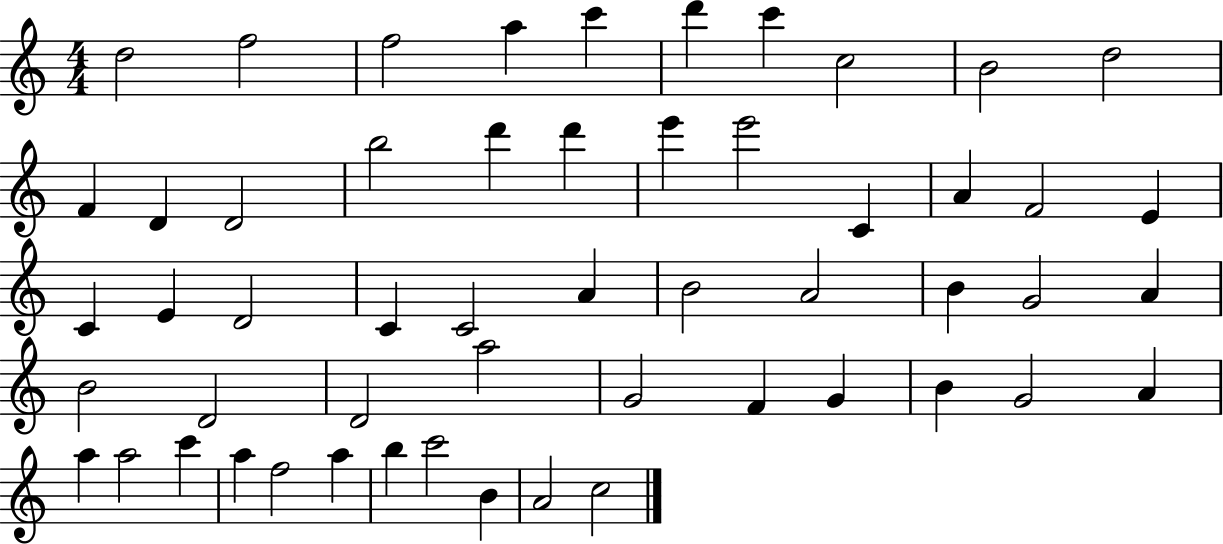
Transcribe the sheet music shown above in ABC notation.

X:1
T:
M:4/4
L:1/8
K:C
d4 f4 | f4 a2 c'2 | d'2 c'2 c4 | B4 d4 |
F2 D2 D4 | b4 d'2 d'2 | e'2 e'4 C2 | A2 F4 E2 |
C2 E2 D4 | C2 C4 A2 | B4 A4 | B2 G4 A2 |
B4 D4 | D4 a4 | G4 F2 G2 | B2 G4 A2 |
a2 a4 c'2 | a2 f4 a2 | b2 c'4 B2 | A4 c4 |]